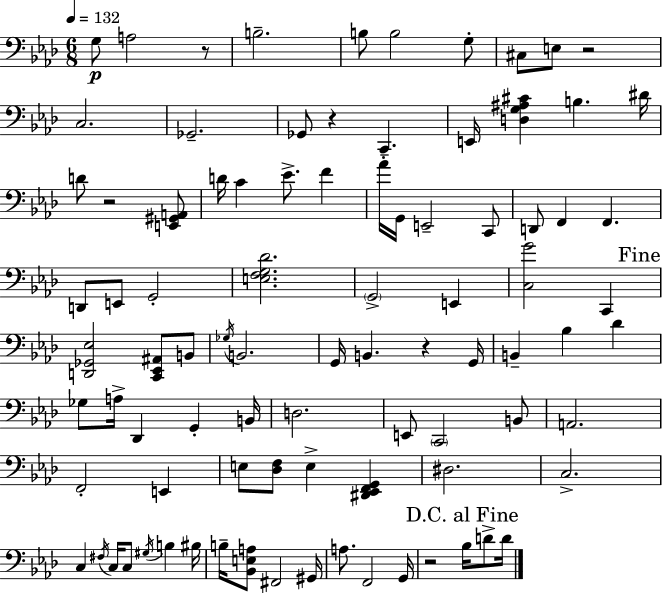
G3/e A3/h R/e B3/h. B3/e B3/h G3/e C#3/e E3/e R/h C3/h. Gb2/h. Gb2/e R/q C2/q. E2/s [D3,G3,A#3,C#4]/q B3/q. D#4/s D4/e R/h [E2,G#2,A2]/e D4/s C4/q Eb4/e. F4/q Ab4/s G2/s E2/h C2/e D2/e F2/q F2/q. D2/e E2/e G2/h [E3,F3,G3,Db4]/h. G2/h E2/q [C3,G4]/h C2/q [D2,Gb2,Eb3]/h [C2,Eb2,A#2]/e B2/e {Gb3/s} B2/h. G2/s B2/q. R/q G2/s B2/q Bb3/q Db4/q Gb3/e A3/s Db2/q G2/q B2/s D3/h. E2/e C2/h B2/e A2/h. F2/h E2/q E3/e [Db3,F3]/e E3/q [D#2,Eb2,F2,G2]/q D#3/h. C3/h. C3/q {F#3/s} C3/s C3/e {G#3/s} B3/q B#3/s B3/s [Bb2,E3,A3]/e F#2/h G#2/s A3/e. F2/h G2/s R/h Bb3/s D4/e D4/s